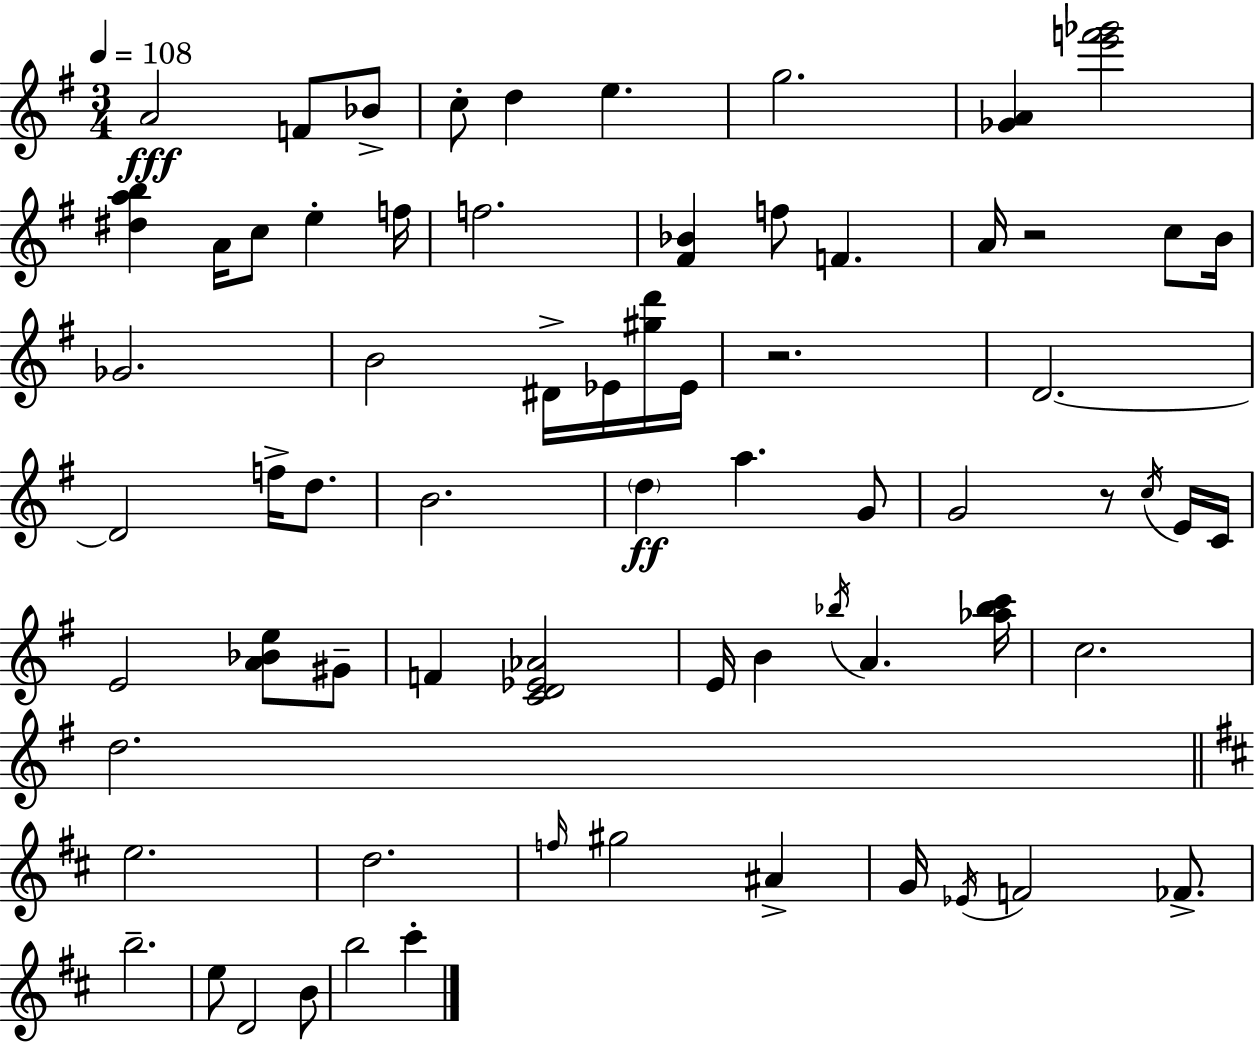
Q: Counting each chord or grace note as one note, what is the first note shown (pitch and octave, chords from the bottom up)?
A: A4